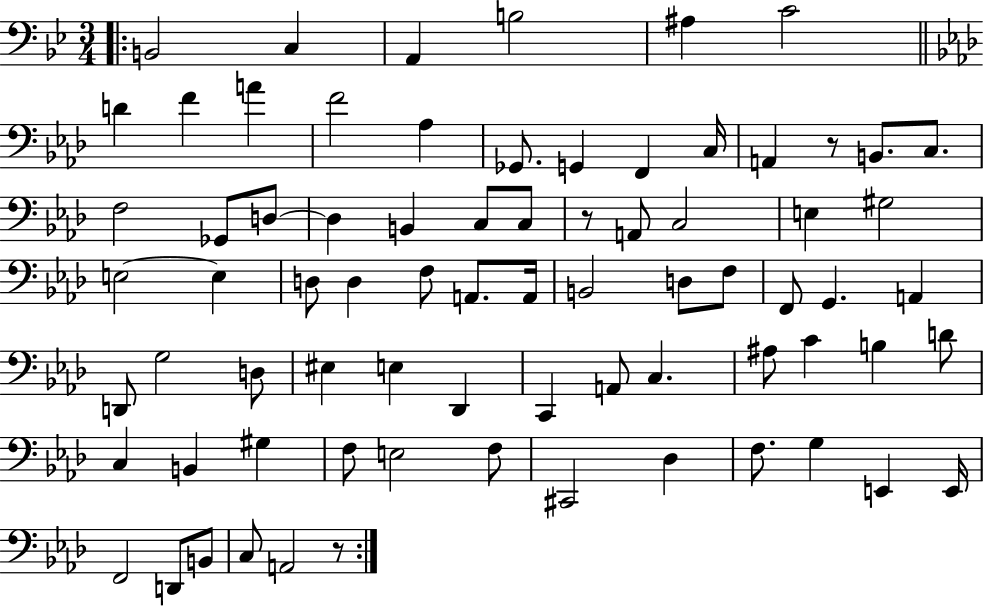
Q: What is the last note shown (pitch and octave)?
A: A2